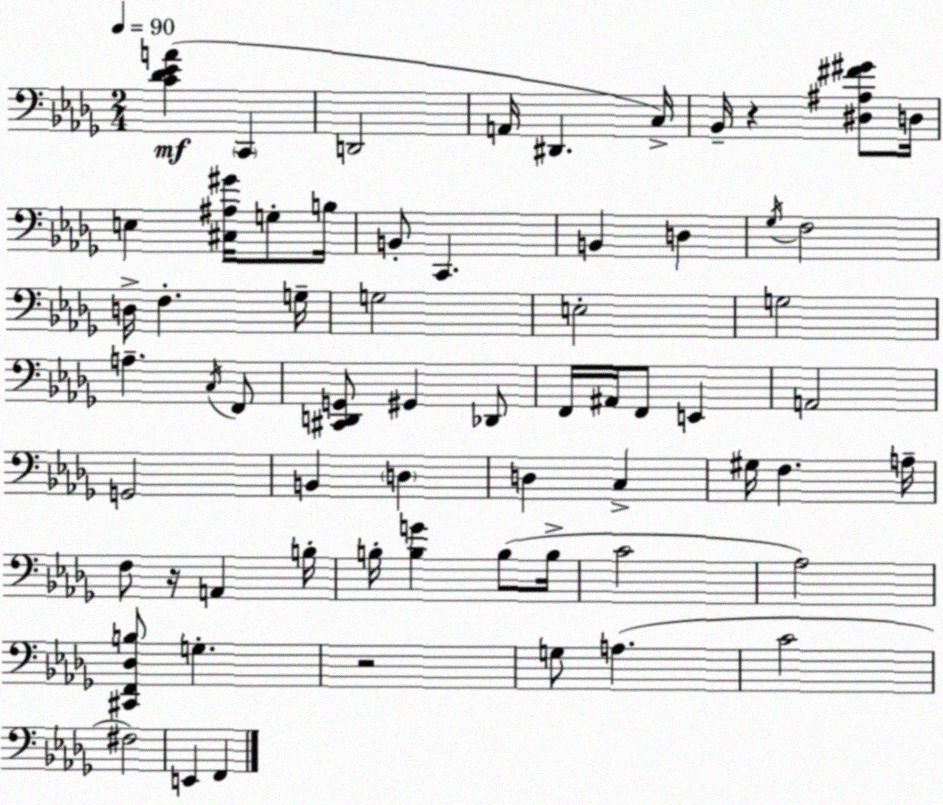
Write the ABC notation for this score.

X:1
T:
M:2/4
L:1/8
Q:1/4=90
K:Bbm clef=bass
(!mf![CDE=A]2 C,,2 | =D,,4 | =A,,/2 ^D,,3 !accent!C,/2) | !tenuto!B,,/2 z2 [^D,^A,^F^G] =D,/2 |
=E,2 [^C,^A,^G]/2 .=G, =B,/2 | .=B,, C,,3 | =B,,2 =D,2 | {/G,/2} F,4 |
!accent!=D,/2 .F,3 !tenuto!=G,/2 | =G,4 | .=E,4 | =G,4 |
!tenuto!=A,3 {/C,/2} F,, | [^C,,=D,,=G,,] ^G,,2 _D,, | F,,/2 ^A,,/2 F,, =E,,2 | =A,,4 |
=G,,4 | =B,,2 =D,2 | =D,2 !accent!C,2 | ^G,/2 F,3 !tenuto!=A,/2 |
F, z/2 =A,,2 .=B,/2 | .=B,/2 [=B,=G]2 (=B, !accent!=B,/2 | C4 | A,4) |
[^C,,F,,D,=B,] .=G,3 | z4 | =G, (=A,3 | C4 |
^F,4) | =E,,2 F,,2 |]